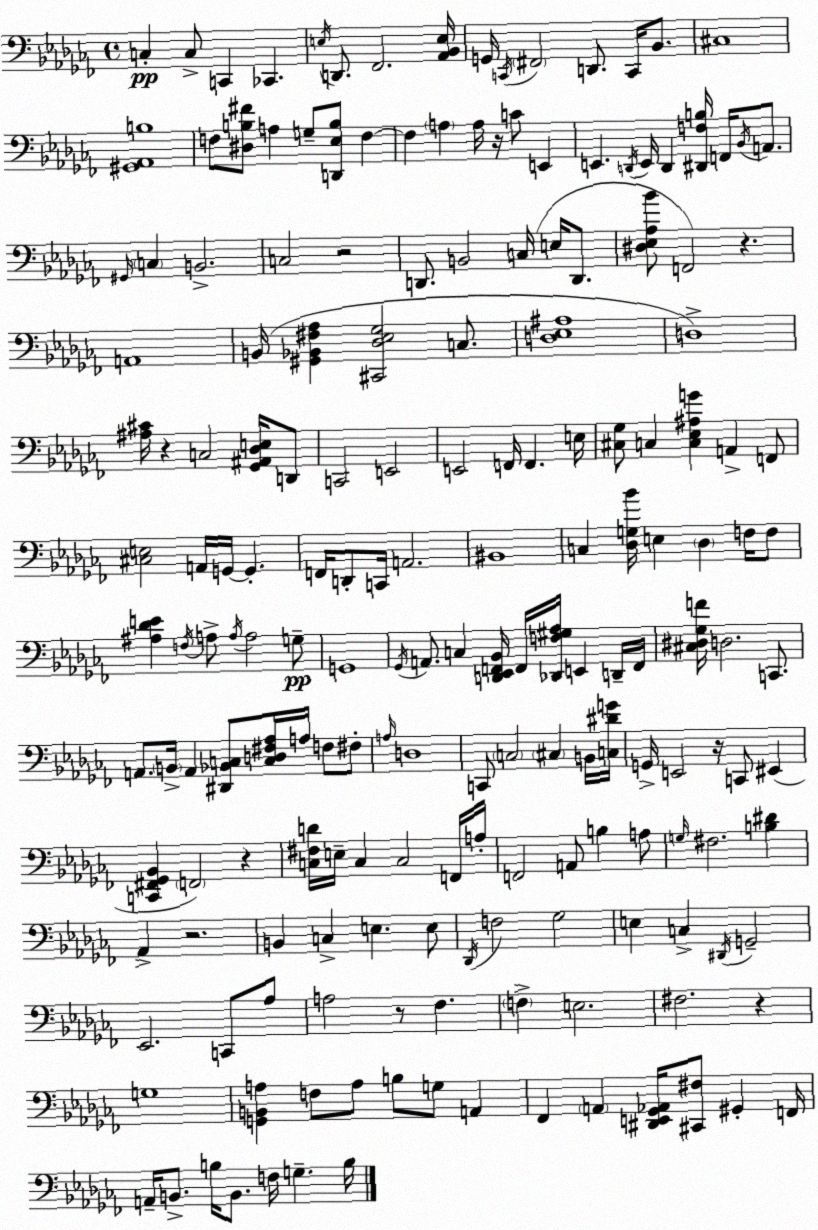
X:1
T:
M:C
L:1/8
K:Abm clef=bass
!pp!.=C,2 !accent!=C, =C,,2 _C,,3 | {/=E,/2} =D,,3/2 F,,6 [A,,B,,=E,]/2 | =G,,/2 {/=C,,/2} ^F,,4 =D,,3/2 =C,,/2 B,,3/2 | ^C,8 |
[^G,,A,,=B,]8 | =F, [^D,=B,^F] =A,2 !tenuto!=G, [=D,,E,=B,] =F,2- | =F,2 =A,2 =A,/2 z/2 =C =E,,2 | =E,,3 {/=D,,/2} =E,,/2 =D,,2 [^D,,=F,=B,]/2 =F,,/2 {/_B,,/2} =A,,3/2 |
{^G,,/2} =C,2 !accent!=B,,6 | =C,4 z4 | =D,,3/2 =B,,4 (=C,/2 =E,/2 =D,,3/2 | [^D,E,A,B] =F,,4) z3 |
=A,,8 | (=B,,/2 [^G,,_B,,^F,A,]2 [^C,,D,E,_G,]4 =C,3/2 | [=D,E,^A,]8 | !accent!=D,8) |
[^A,^C]/2 z2 =C,4 [G,,^A,,D,=E,]/2 =D,, | =C,,4 =E,,4 | =E,,4 =F,,/2 =F,,3 =E,/2 | [^C,G,] =C,2 [=C,E,^A,=G]2 !accent!=A,,2 =F,, |
[^C,=E,]4 =A,,/2 =G,,/2- .=G,,3 | =F,,/2 .=D,, =C,,/2 =A,,6 | ^B,,8 | =C,2 [D,=G,B]/2 =E,2 D,2 =F,/2 =F, |
[^A,D=E]2 {/=F,/2} !accent!=A, {/=A,/2} =A,4 !pp!!tenuto!=G, | =G,,8 | {/G,,/2} =A,,3/2 =C,2 [=D,,E,,=F,,B,,]/2 =F,,/2 [_D,,=F,^G,_A,]/2 =E,,2 !tenuto!=D,,/2 =F,,/2 | [^C,^D,G,=F]/2 =D,6 =C,,3/2 |
=A,,3/2 !accent!=B,,/2 =A,,2 [^D,,_B,,=C,] [=C,=D,^F,_A,]/2 =A,/2 =F, .^F, | {=A,/2} =D,8 | =C,, =C,4 ^C,2 =B,,/2 [=C,^D=G]/2 | !accent!=G,,/2 =E,,4 z/2 =C,, (^E,,2 |
[=C,,^F,,G,,B,,]2 =F,,4) z2 | [=C,^F,=D]/2 !tenuto!=E,/2 =C,2 =C,4 =F,,/2 .=A,/2 | =F,,4 =A,, =B,2 =A, | {=G,/2} ^F,6 [=B,^D]2 |
!accent!A,,2 z6 | =B,,2 !accent!=C,2 =E,3 =E, | {/D,,/2} =F,4 G,4 | =E,2 !accent!=C,2 {/^D,,/2} !tenuto!=G,,4 |
E,,6 =C,, A, | =A,4 z F,3 | !accent!=F,2 =E,6 | ^F,6 z2 |
=G,8 | [=G,,=B,,=A,]2 =F, =A, =B, =G, =A,,2 | F,,2 =A,,2 [^D,,=E,,G,,_A,,]/2 [^C,,^F,] .^G,,2 =F,,/2 | !tenuto!=A,,/2 !accent!=B,,3/2 =B,/2 =B,,3/2 =F,/2 !tenuto!=G,3 =B,/2 |]